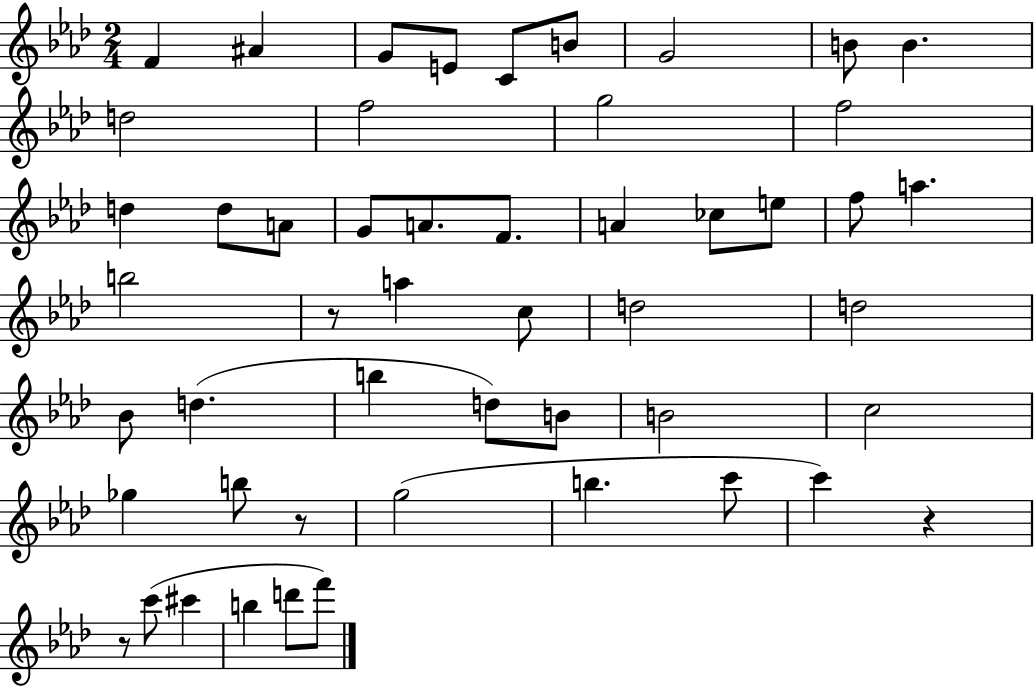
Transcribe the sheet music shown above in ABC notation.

X:1
T:
M:2/4
L:1/8
K:Ab
F2 ^A2 | G =E C =B | G4 | =B =B3 |
=d4 | f4 | g4 | f4 |
=d2 =d =A | G =A3/2 F3/2 | =A2 _c =e | f =a3 |
=b4 | z =a2 c | =d4 | =d4 |
B (=d3 | =b2 =d) =B | =B4 | c4 |
_g2 =b z | (g4 | =b3 c' | c'2) z2 |
z (c' ^c'2 | =b2 =d' f') |]